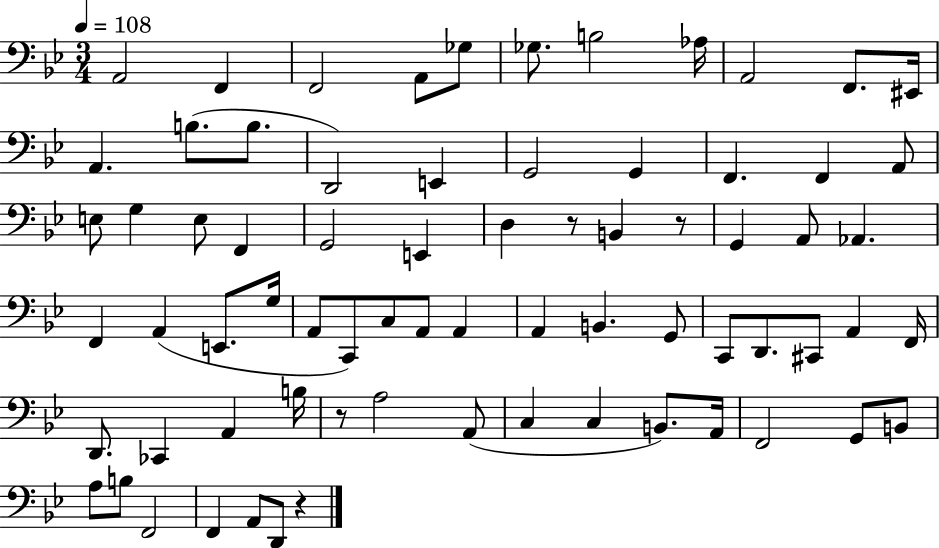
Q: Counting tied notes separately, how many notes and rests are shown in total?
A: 72